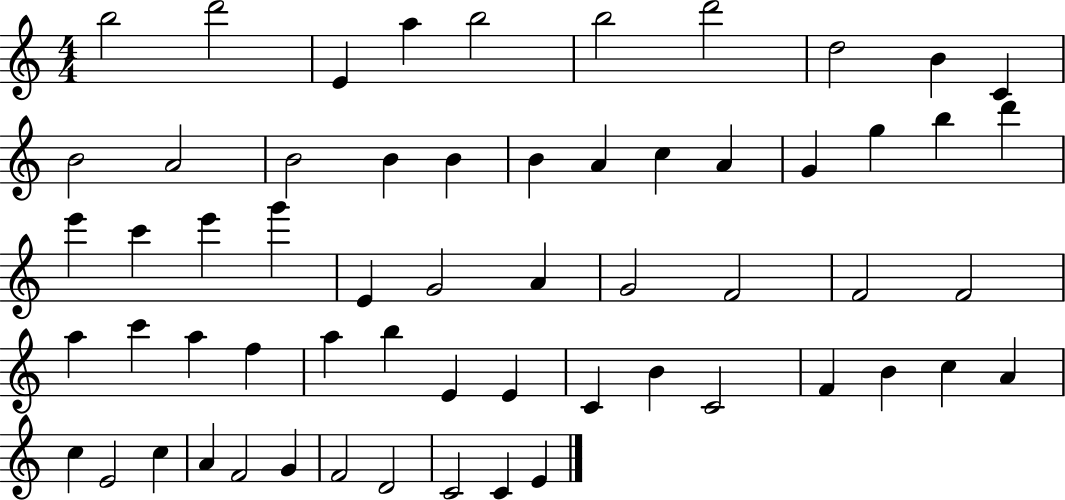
X:1
T:
M:4/4
L:1/8
K:C
b4 d'4 | E2 a2 b4 | b4 d'4 | d4 B2 C2 |
B4 A4 | B4 B2 B2 | B2 A2 c2 A2 | G2 g2 b2 d'2 |
e'2 c'2 e'2 g'2 | E2 G4 A2 | G4 F4 | F4 F4 |
a2 c'2 a2 f2 | a2 b2 E2 E2 | C2 B2 C4 | F2 B2 c2 A2 |
c2 E4 c2 | A2 F4 G2 | F4 D4 | C4 C2 E2 |]